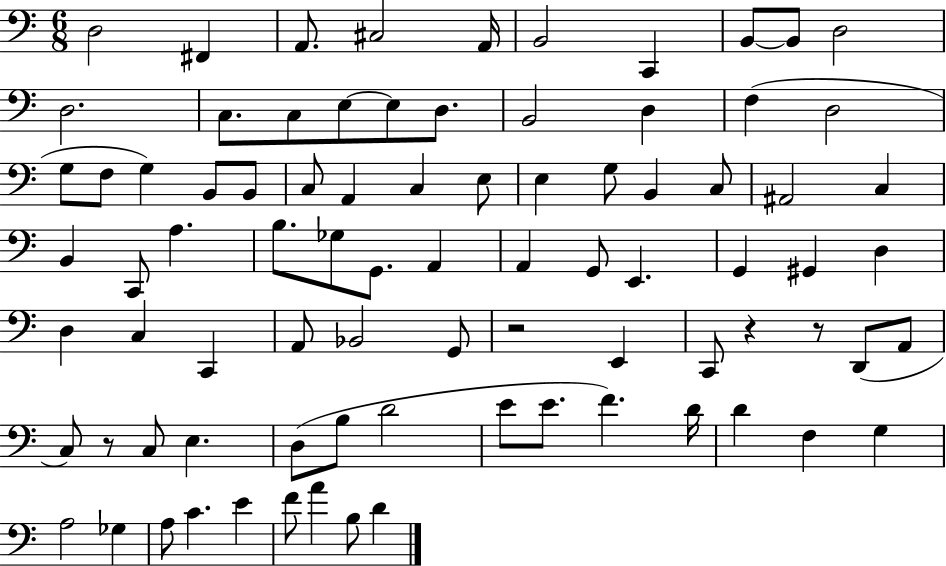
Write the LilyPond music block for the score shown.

{
  \clef bass
  \numericTimeSignature
  \time 6/8
  \key c \major
  d2 fis,4 | a,8. cis2 a,16 | b,2 c,4 | b,8~ b,8 d2 | \break d2. | c8. c8 e8~ e8 d8. | b,2 d4 | f4( d2 | \break g8 f8 g4) b,8 b,8 | c8 a,4 c4 e8 | e4 g8 b,4 c8 | ais,2 c4 | \break b,4 c,8 a4. | b8. ges8 g,8. a,4 | a,4 g,8 e,4. | g,4 gis,4 d4 | \break d4 c4 c,4 | a,8 bes,2 g,8 | r2 e,4 | c,8 r4 r8 d,8( a,8 | \break c8) r8 c8 e4. | d8( b8 d'2 | e'8 e'8. f'4.) d'16 | d'4 f4 g4 | \break a2 ges4 | a8 c'4. e'4 | f'8 a'4 b8 d'4 | \bar "|."
}